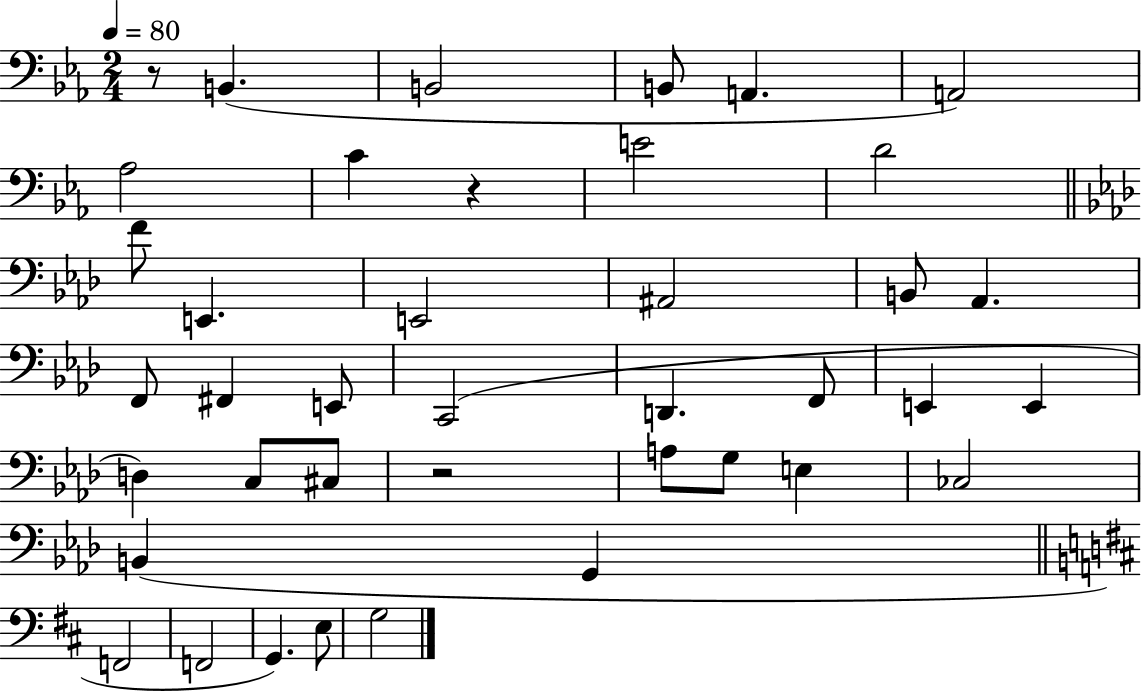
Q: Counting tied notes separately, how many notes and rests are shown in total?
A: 40